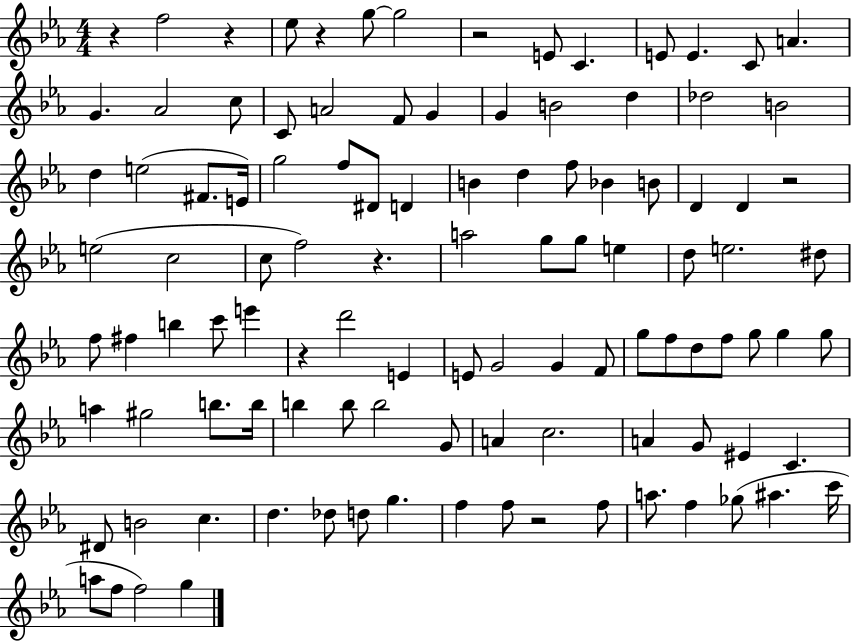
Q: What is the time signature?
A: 4/4